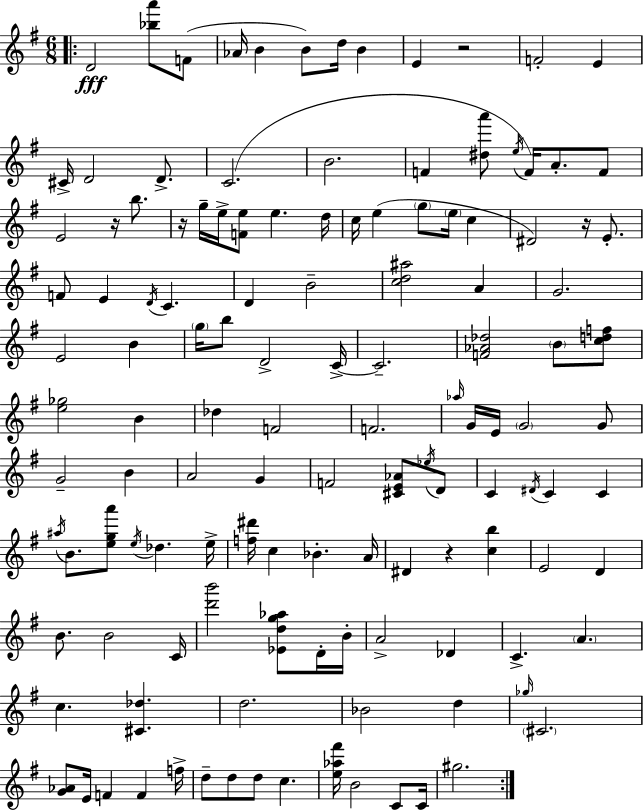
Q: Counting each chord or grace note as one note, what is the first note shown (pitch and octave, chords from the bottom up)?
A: D4